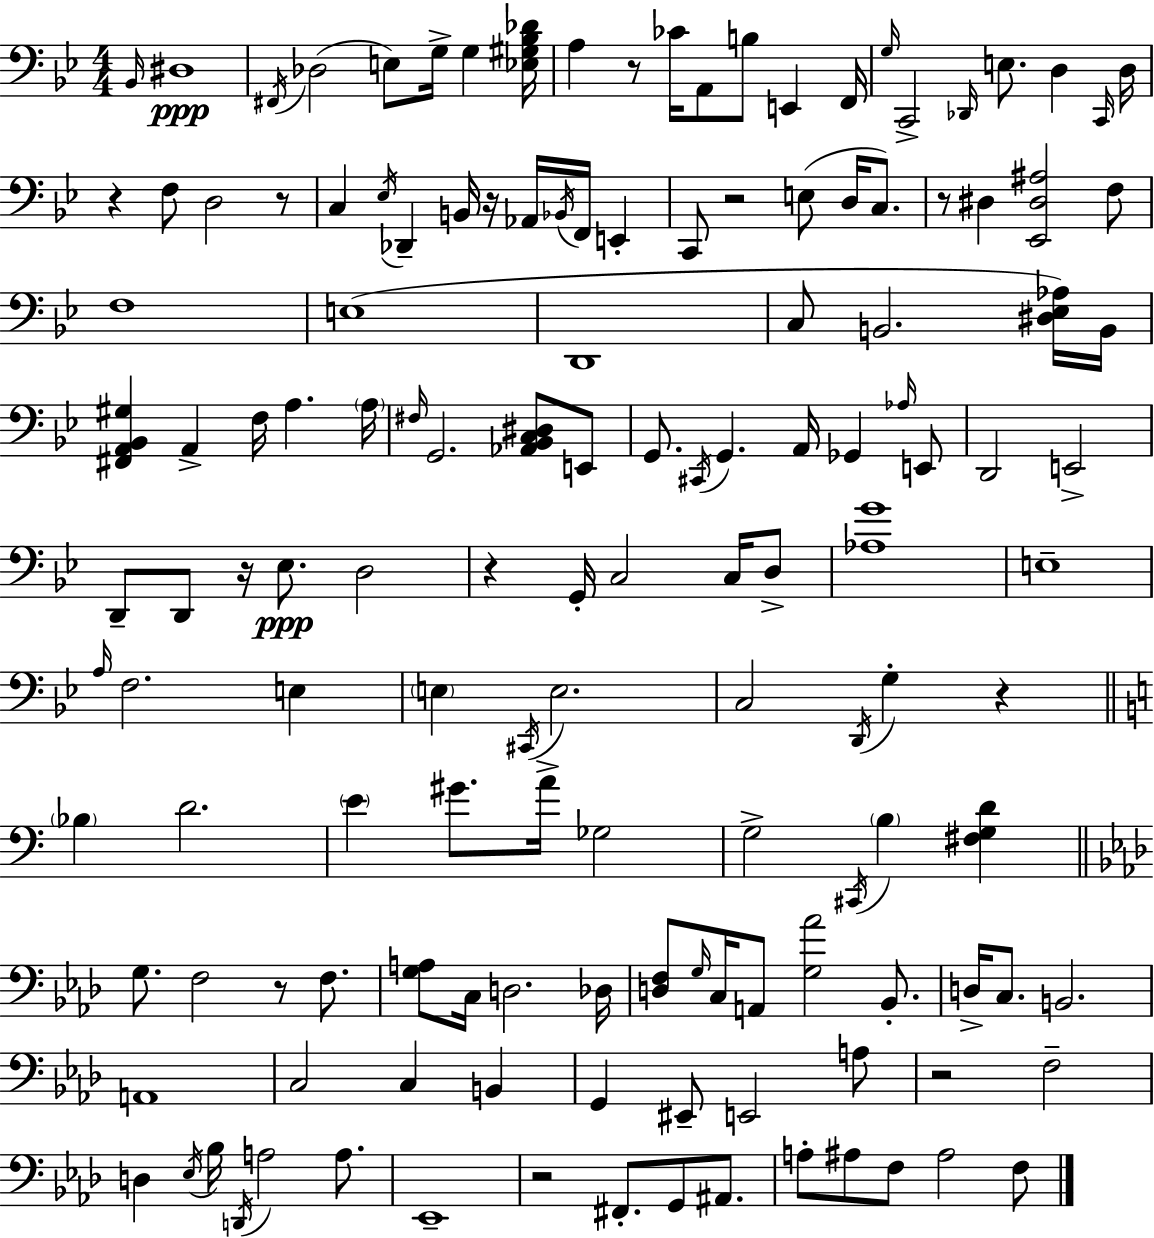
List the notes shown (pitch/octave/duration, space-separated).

{Bb2/s} D#3/w {F#2/s} Db3/h E3/e G3/s G3/q [Eb3,G#3,Bb3,Db4]/s A3/q R/e Cb4/s A2/e B3/e E2/q F2/s {G3/s} C2/h {Db2/s} E3/e. D3/q {C2/s} D3/s R/q F3/e D3/h R/e C3/q {Eb3/s} Db2/q B2/s R/s Ab2/s {Bb2/s} F2/s E2/q C2/e R/h E3/e D3/s C3/e. R/e D#3/q [Eb2,D#3,A#3]/h F3/e F3/w E3/w D2/w C3/e B2/h. [D#3,Eb3,Ab3]/s B2/s [F#2,A2,Bb2,G#3]/q A2/q F3/s A3/q. A3/s {F#3/s} G2/h. [Ab2,Bb2,C3,D#3]/e E2/e G2/e. {C#2/s} G2/q. A2/s Gb2/q {Ab3/s} E2/e D2/h E2/h D2/e D2/e R/s Eb3/e. D3/h R/q G2/s C3/h C3/s D3/e [Ab3,G4]/w E3/w {A3/s} F3/h. E3/q E3/q {C#2/s} E3/h. C3/h {D2/s} G3/q R/q Bb3/q D4/h. E4/q G#4/e. A4/s Gb3/h G3/h {C#2/s} B3/q [F#3,G3,D4]/q G3/e. F3/h R/e F3/e. [G3,A3]/e C3/s D3/h. Db3/s [D3,F3]/e {G3/s} C3/s A2/e [G3,Ab4]/h Bb2/e. D3/s C3/e. B2/h. A2/w C3/h C3/q B2/q G2/q E#2/e E2/h A3/e R/h F3/h D3/q {Eb3/s} Bb3/s {D2/s} A3/h A3/e. Eb2/w R/h F#2/e. G2/e A#2/e. A3/e A#3/e F3/e A#3/h F3/e